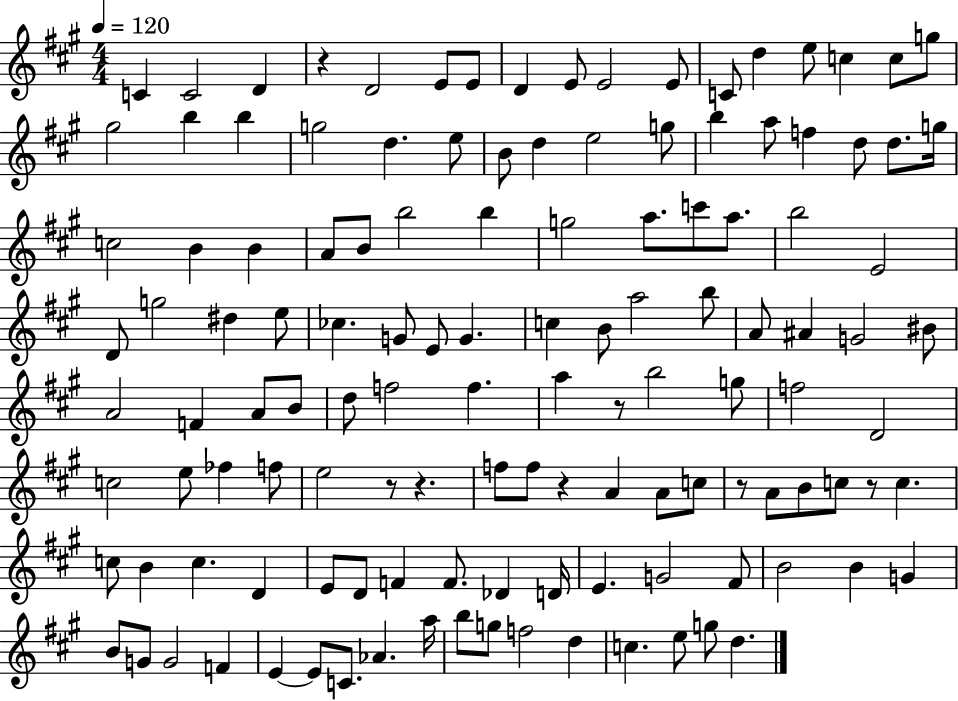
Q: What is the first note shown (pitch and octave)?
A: C4